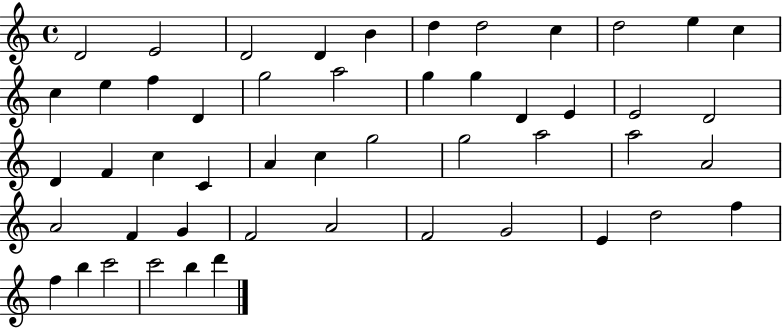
X:1
T:
M:C
L:1/8
K:C
D4 E4 | D4 D2 B2 | d2 d4 c2 | d4 e2 c2 |
c2 e2 f2 D2 | g4 a4 | g2 g2 D2 E2 | E4 D4 |
D2 F2 c2 C2 | A2 c2 g4 | g4 a4 | a4 A4 |
A4 F2 G2 | F4 A4 | F4 G4 | E2 d4 f2 |
f2 b2 c'4 | c'4 b2 d'2 |]